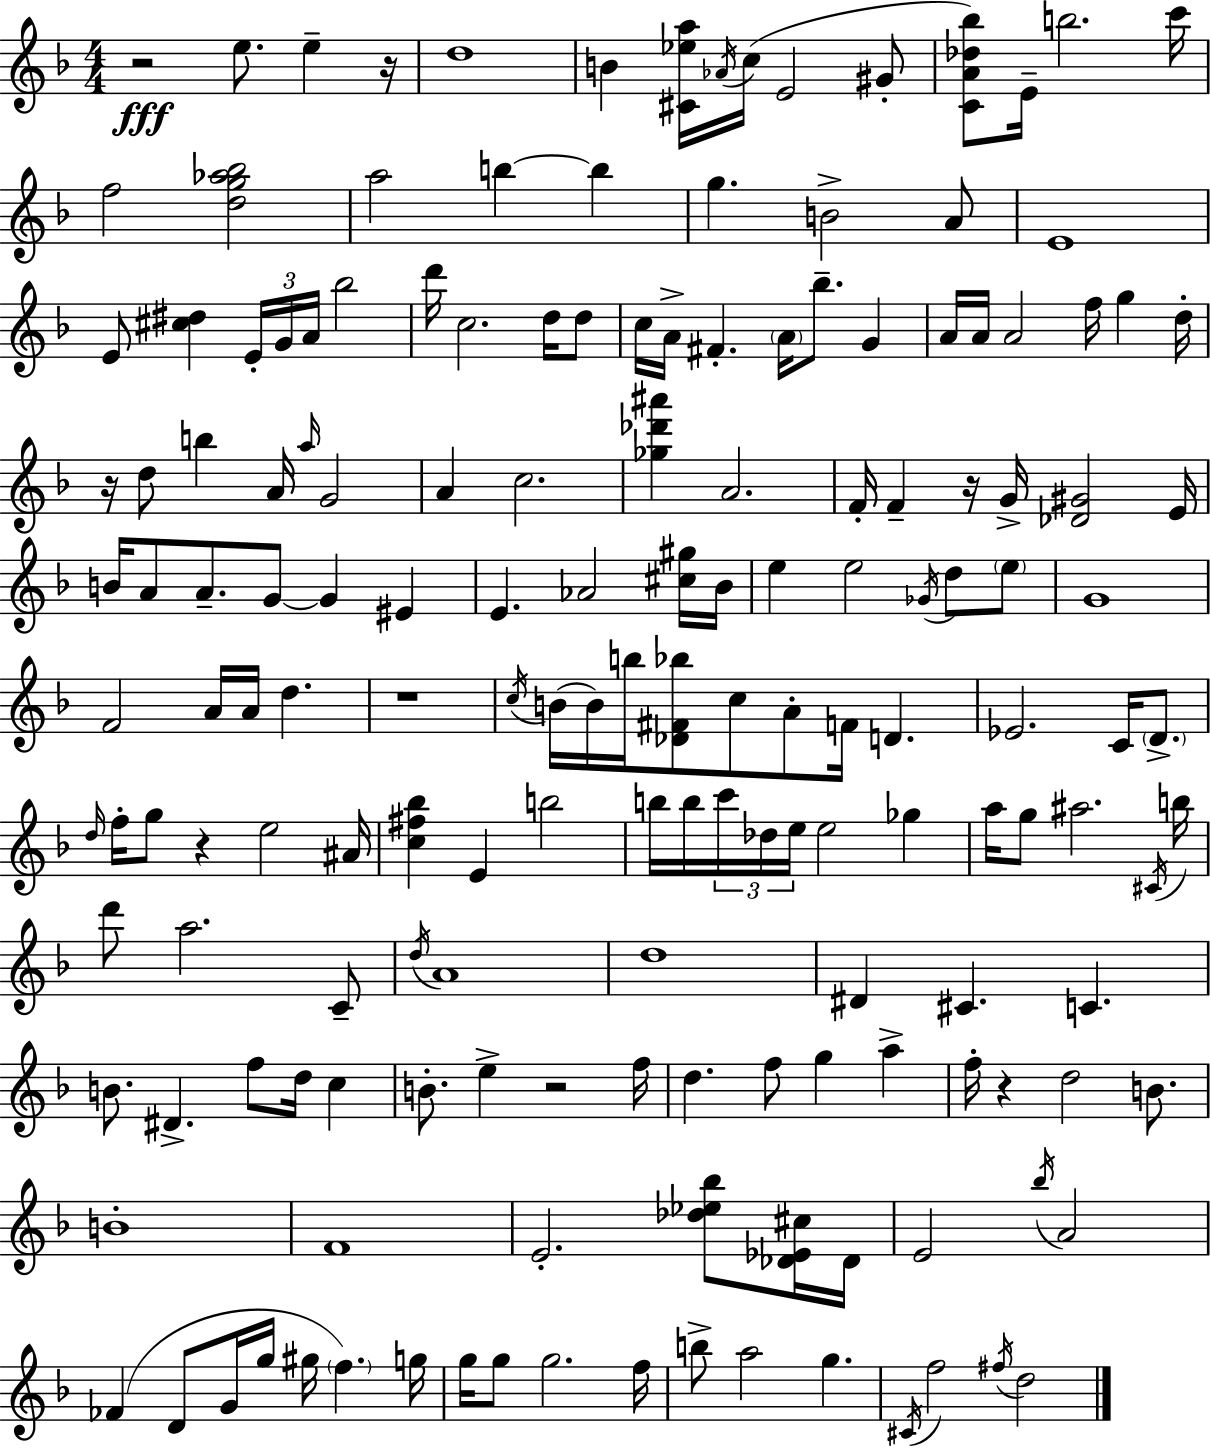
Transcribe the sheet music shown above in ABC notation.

X:1
T:
M:4/4
L:1/8
K:Dm
!fff!z4 e3/2 !tenuto!e2 z/2 | d8 | =B2 [^C_ea]/2 {/_A/2} (=c/2 =E4 .^G | [CA_db]) !tenuto!E/2 =b6 c'/2 |
f4 [dg_ab]4 | a4 =b2- =b2 | g3 !accent!=B4 A | E8 |
E [^c^d]2 (3.E/2 G/2 A/2 b4 | d'/2 c6 d/2 d | c/2 !accent!A/2 .^F3 A/2 !tenuto!b3/2 G2 | A/2 A/2 A4 f/2 g2 .d/2 |
z/2 d =b2 A/2 {a/2} G4 | A2 c6 | [_g_d'^a']2 =A6 | .F/2 !tenuto!F2 z/2 !accent!G/2 [_D^G]4 E/2 |
=B/2 A !tenuto!A3/2 G- G2 ^E2 | E3 _A4 [^c^g]/2 B/2 | e2 e4 {/_G/2} d e | G8 |
F4 A/2 A/2 d3 | z8 | {/c/2} (=B/2 =B/2) =b/2 [_D^F_b] c .A =F/2 =D3 | _E6 C/2 !accent!D3/2 |
{d/2} .f/2 g z2 e4 ^A/2 | [c^fb]2 E2 =b4 | =b/2 =b/2 (3c'/2 _d/2 e/2 e4 _g2 | a/2 g ^a6 {/^C/2} =b/2 |
d' a6 !tenuto!C | {/d/2} A8 | d8 | ^D2 ^C3 =C3 |
=B3/2 !accent!^D3 f =d/2 c2 | .=B3/2 !accent!e2 z4 f/2 | d3 f g2 !accent!a2 | .f/2 z2 d4 =B3/2 |
.=B8 | F8 | .E6 [_d_eb] [_D_E^c]/2 _D/2 | E4 {/b/2} A4 |
(_F2 D G/2 g/2 ^g/2 =f3) =g/2 | g/2 g g6 f/2 | !accent!=b a4 g3 | {/^C/2} f4 {/^f/2} d4 |]